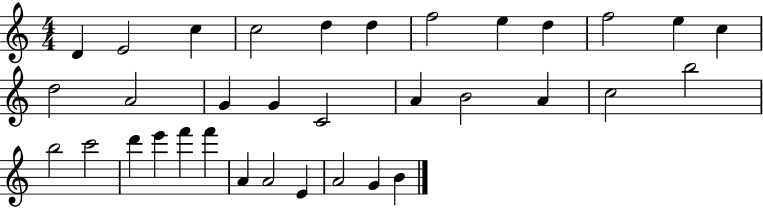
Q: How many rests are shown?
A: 0